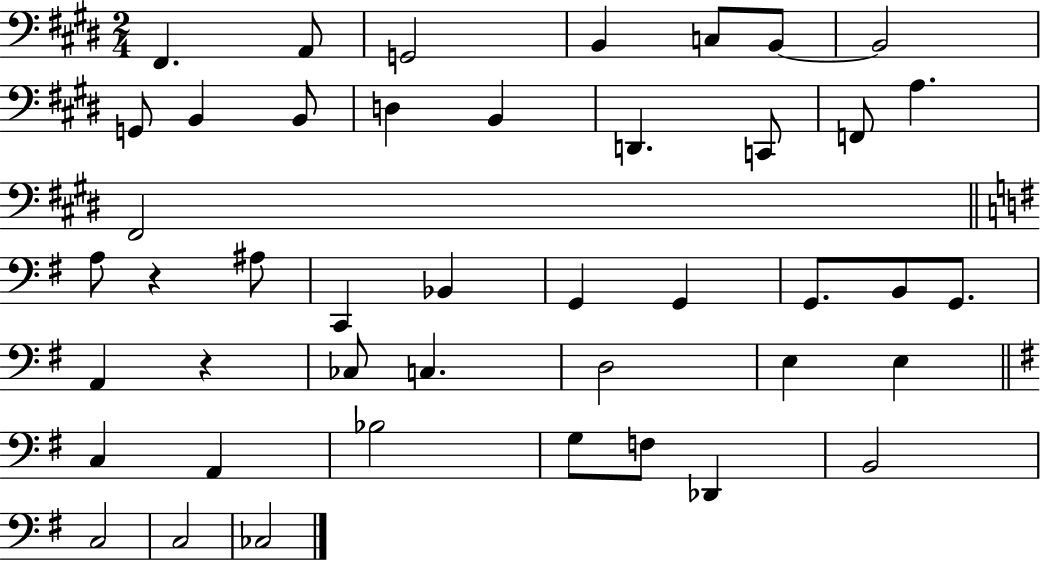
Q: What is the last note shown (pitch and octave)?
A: Cb3